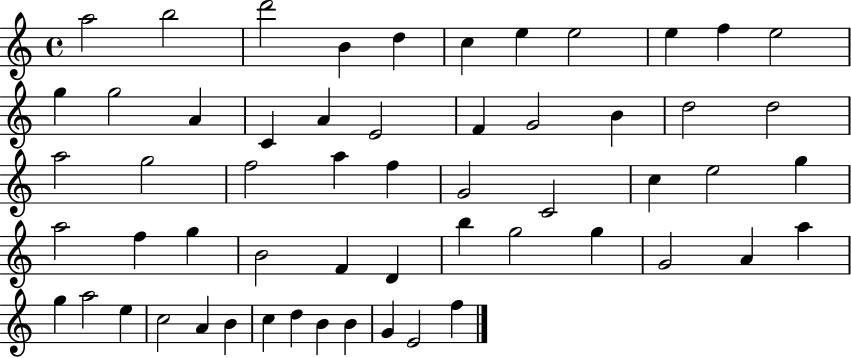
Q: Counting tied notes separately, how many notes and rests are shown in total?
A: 57